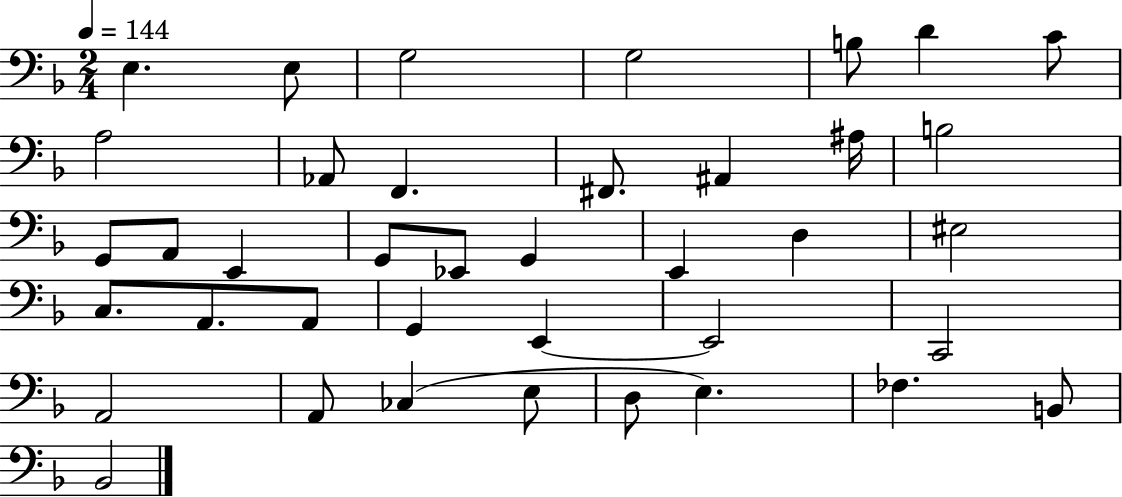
E3/q. E3/e G3/h G3/h B3/e D4/q C4/e A3/h Ab2/e F2/q. F#2/e. A#2/q A#3/s B3/h G2/e A2/e E2/q G2/e Eb2/e G2/q E2/q D3/q E#3/h C3/e. A2/e. A2/e G2/q E2/q E2/h C2/h A2/h A2/e Cb3/q E3/e D3/e E3/q. Fb3/q. B2/e Bb2/h